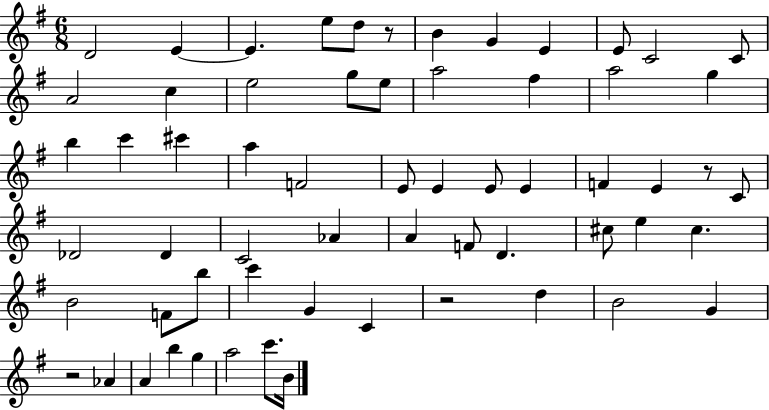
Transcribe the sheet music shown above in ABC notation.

X:1
T:
M:6/8
L:1/8
K:G
D4 E2- | E3 e d z | B2 G2 E2 | E C4 C |
A4 c2 | e4 g e | a4 f2 | a4 g2 |
b2 c'2 ^c'2 | a2 =F4 | E E2 E E2 | =F2 E2 z C |
_D4 _D2 | C4 _A2 | A2 =F D3 | ^c e2 ^c3 |
B4 =F b | c'2 G2 C2 | z4 d2 | B4 G2 |
z4 _A2 | A2 b2 g2 | a4 c'3/2 B/2 |]